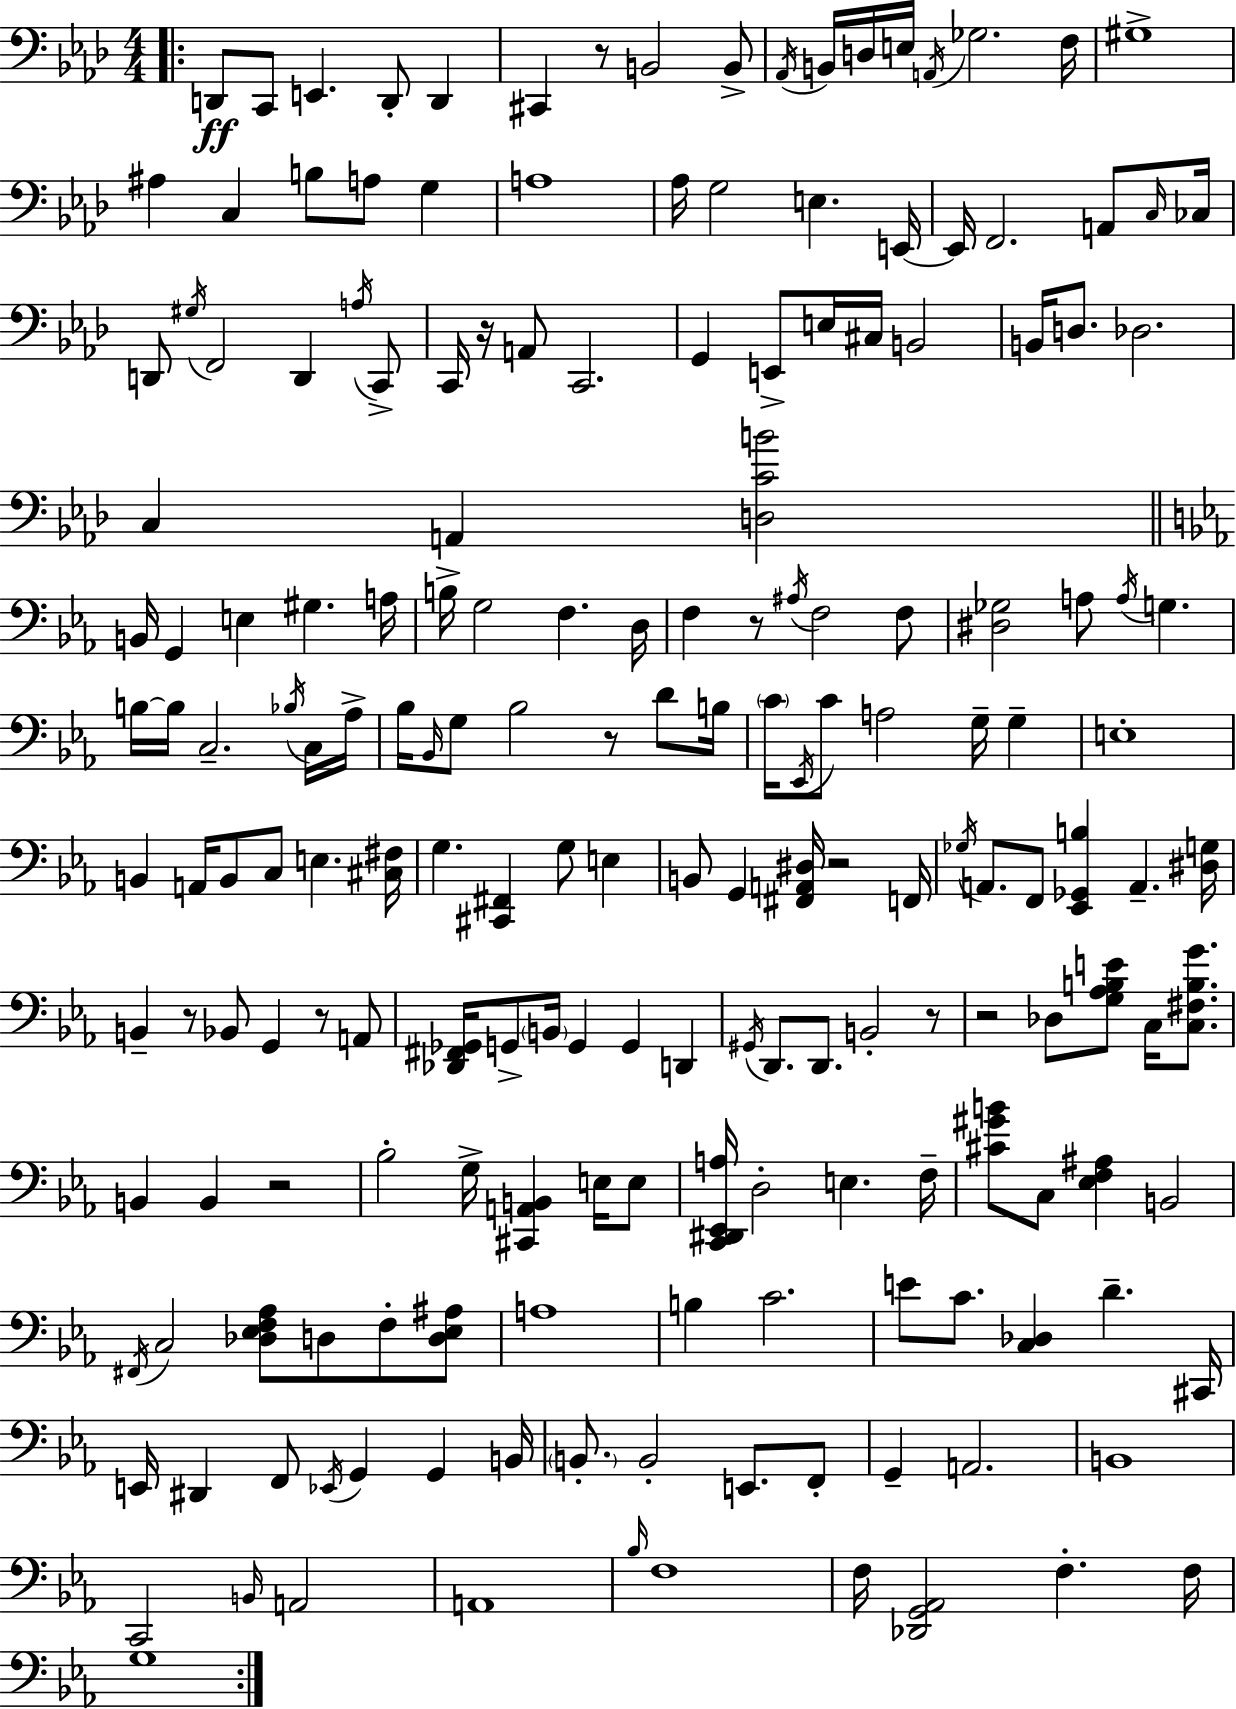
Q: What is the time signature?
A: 4/4